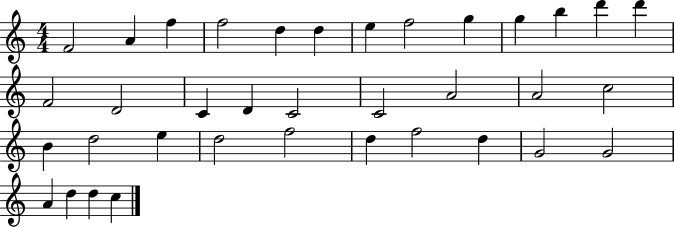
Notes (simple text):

F4/h A4/q F5/q F5/h D5/q D5/q E5/q F5/h G5/q G5/q B5/q D6/q D6/q F4/h D4/h C4/q D4/q C4/h C4/h A4/h A4/h C5/h B4/q D5/h E5/q D5/h F5/h D5/q F5/h D5/q G4/h G4/h A4/q D5/q D5/q C5/q